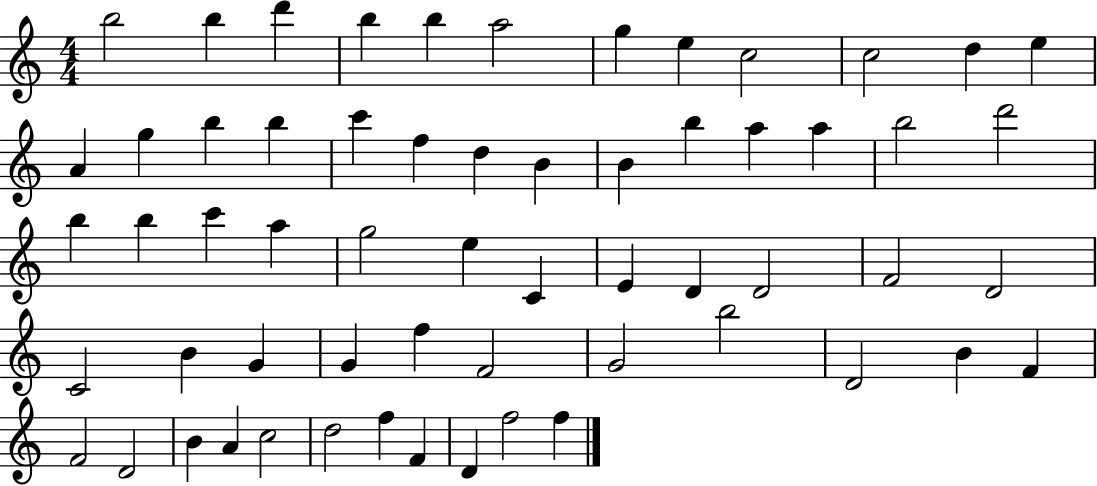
B5/h B5/q D6/q B5/q B5/q A5/h G5/q E5/q C5/h C5/h D5/q E5/q A4/q G5/q B5/q B5/q C6/q F5/q D5/q B4/q B4/q B5/q A5/q A5/q B5/h D6/h B5/q B5/q C6/q A5/q G5/h E5/q C4/q E4/q D4/q D4/h F4/h D4/h C4/h B4/q G4/q G4/q F5/q F4/h G4/h B5/h D4/h B4/q F4/q F4/h D4/h B4/q A4/q C5/h D5/h F5/q F4/q D4/q F5/h F5/q